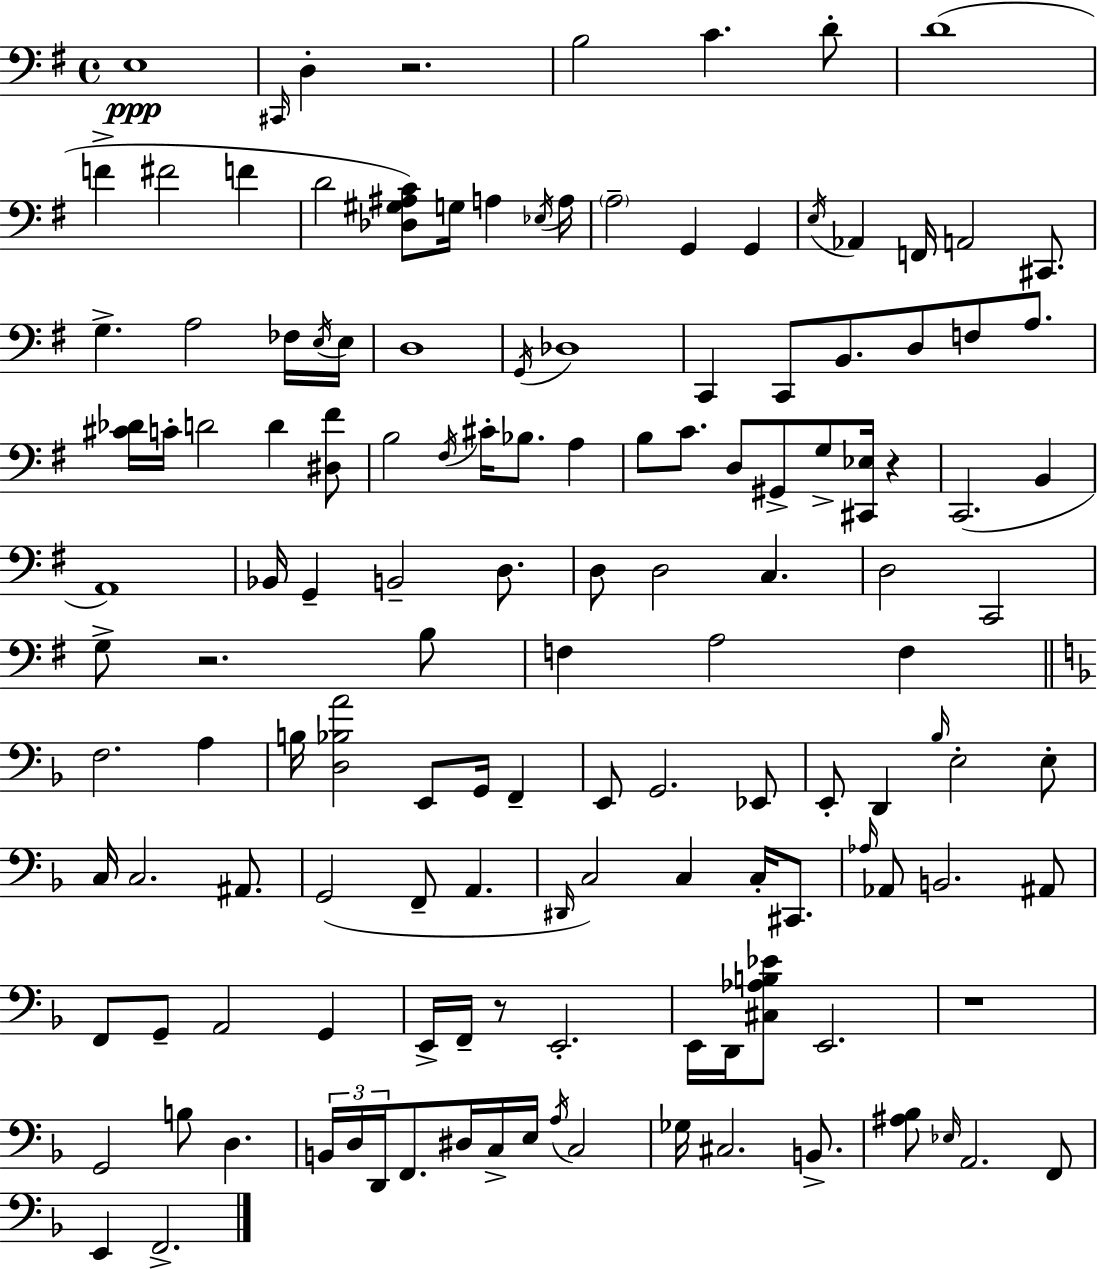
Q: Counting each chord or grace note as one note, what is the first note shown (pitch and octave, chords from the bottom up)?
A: E3